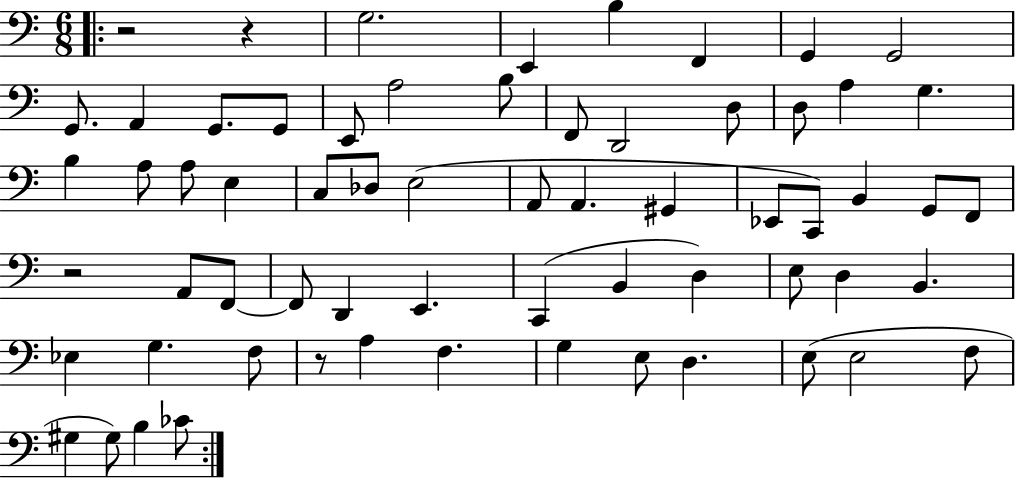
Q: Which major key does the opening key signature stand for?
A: C major